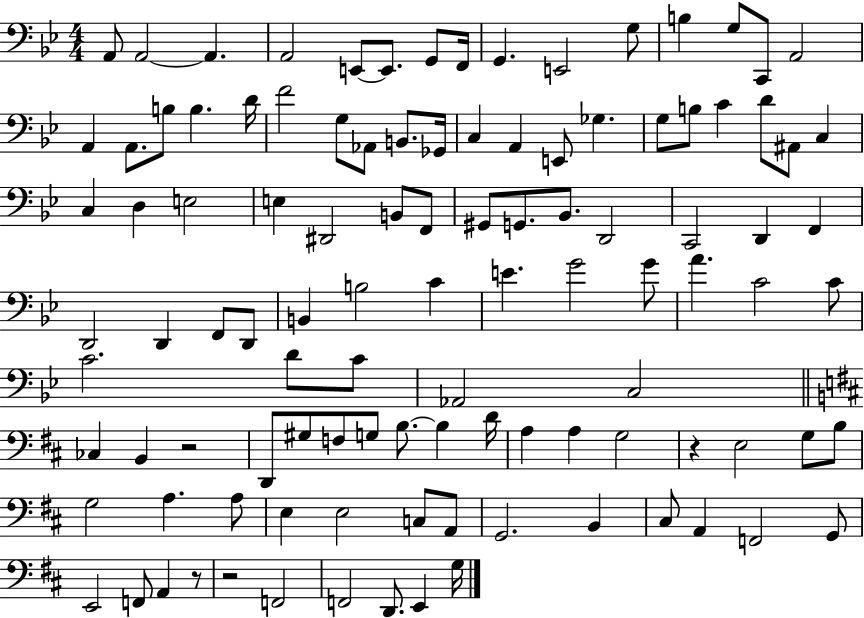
{
  \clef bass
  \numericTimeSignature
  \time 4/4
  \key bes \major
  a,8 a,2~ a,4. | a,2 e,8~ e,8. g,8 f,16 | g,4. e,2 g8 | b4 g8 c,8 a,2 | \break a,4 a,8. b8 b4. d'16 | f'2 g8 aes,8 b,8. ges,16 | c4 a,4 e,8 ges4. | g8 b8 c'4 d'8 ais,8 c4 | \break c4 d4 e2 | e4 dis,2 b,8 f,8 | gis,8 g,8. bes,8. d,2 | c,2 d,4 f,4 | \break d,2 d,4 f,8 d,8 | b,4 b2 c'4 | e'4. g'2 g'8 | a'4. c'2 c'8 | \break c'2. d'8 c'8 | aes,2 c2 | \bar "||" \break \key d \major ces4 b,4 r2 | d,8 gis8 f8 g8 b8.~ b4 d'16 | a4 a4 g2 | r4 e2 g8 b8 | \break g2 a4. a8 | e4 e2 c8 a,8 | g,2. b,4 | cis8 a,4 f,2 g,8 | \break e,2 f,8 a,4 r8 | r2 f,2 | f,2 d,8. e,4 g16 | \bar "|."
}